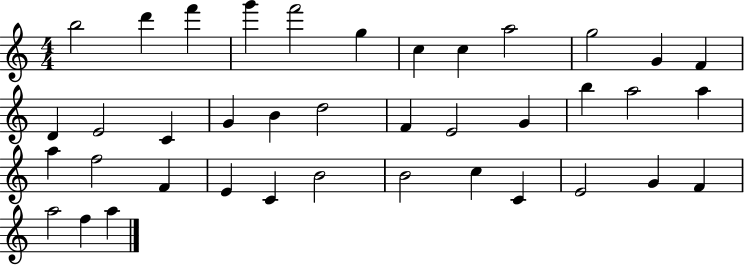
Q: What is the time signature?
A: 4/4